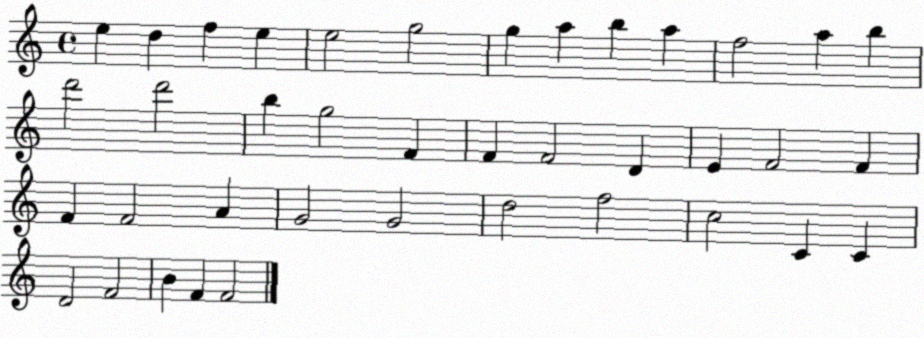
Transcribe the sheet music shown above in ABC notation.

X:1
T:
M:C
L:1/8
K:C
e2 d2 f2 e2 | e4 g4 | g2 a2 b2 a2 | f4 a2 b2 |
d'4 d'4 | b2 g4 F2 | F2 F4 D2 | E2 F4 F2 |
F2 F4 A2 | G4 G4 | d4 f4 | c4 C2 C2 |
D4 F4 | B2 F2 F4 |]